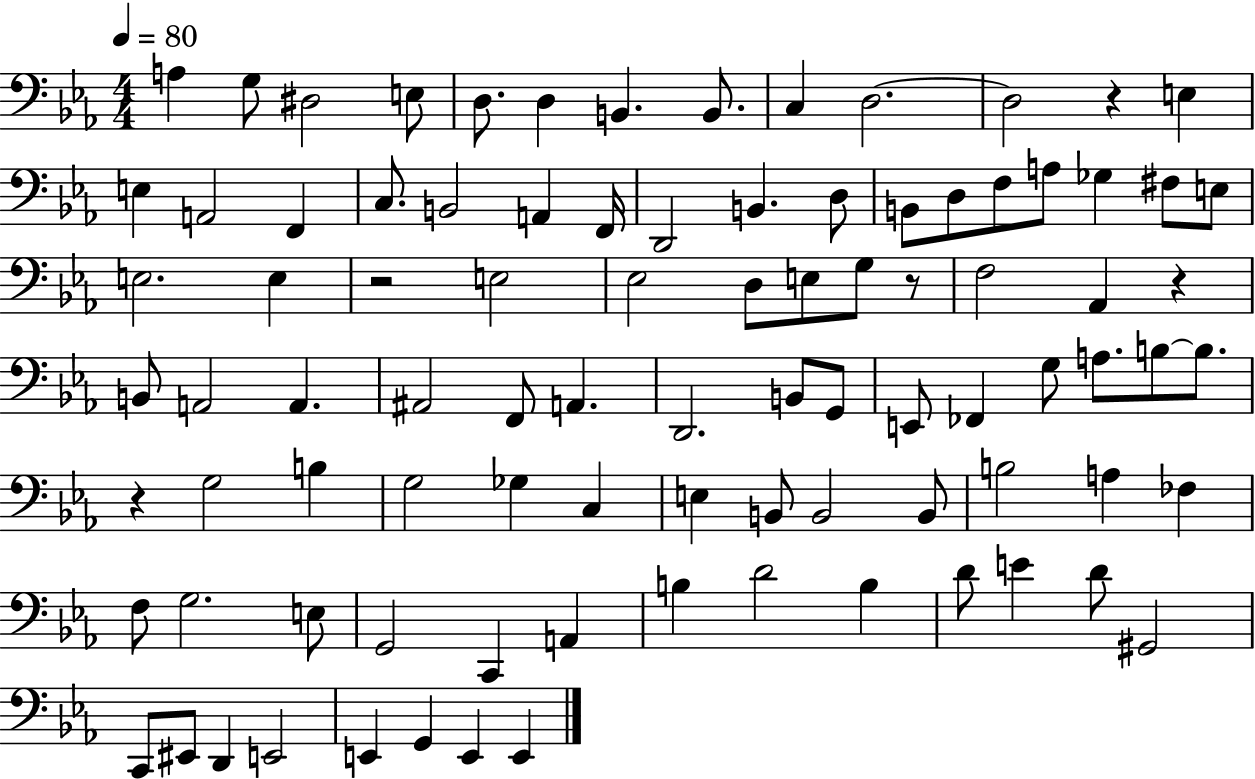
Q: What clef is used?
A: bass